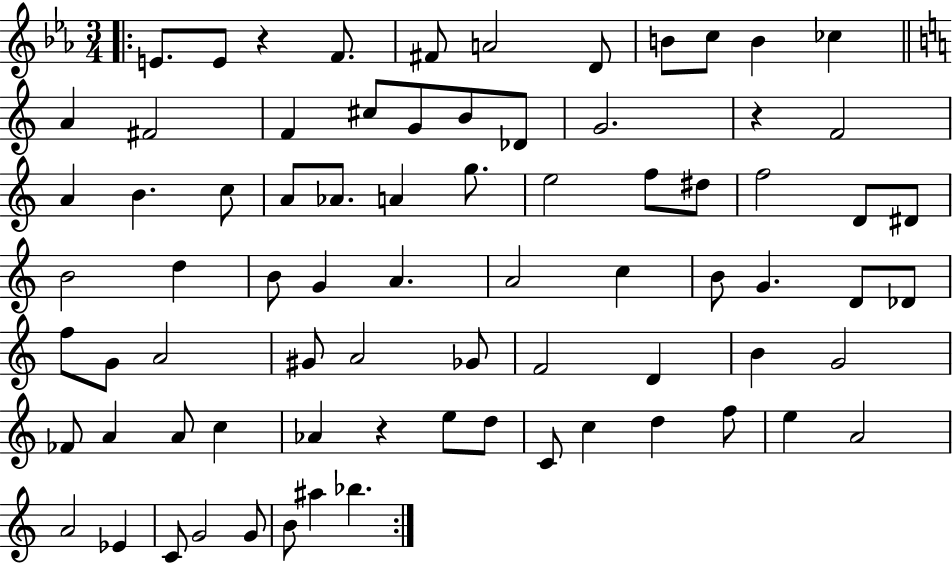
E4/e. E4/e R/q F4/e. F#4/e A4/h D4/e B4/e C5/e B4/q Cb5/q A4/q F#4/h F4/q C#5/e G4/e B4/e Db4/e G4/h. R/q F4/h A4/q B4/q. C5/e A4/e Ab4/e. A4/q G5/e. E5/h F5/e D#5/e F5/h D4/e D#4/e B4/h D5/q B4/e G4/q A4/q. A4/h C5/q B4/e G4/q. D4/e Db4/e F5/e G4/e A4/h G#4/e A4/h Gb4/e F4/h D4/q B4/q G4/h Fb4/e A4/q A4/e C5/q Ab4/q R/q E5/e D5/e C4/e C5/q D5/q F5/e E5/q A4/h A4/h Eb4/q C4/e G4/h G4/e B4/e A#5/q Bb5/q.